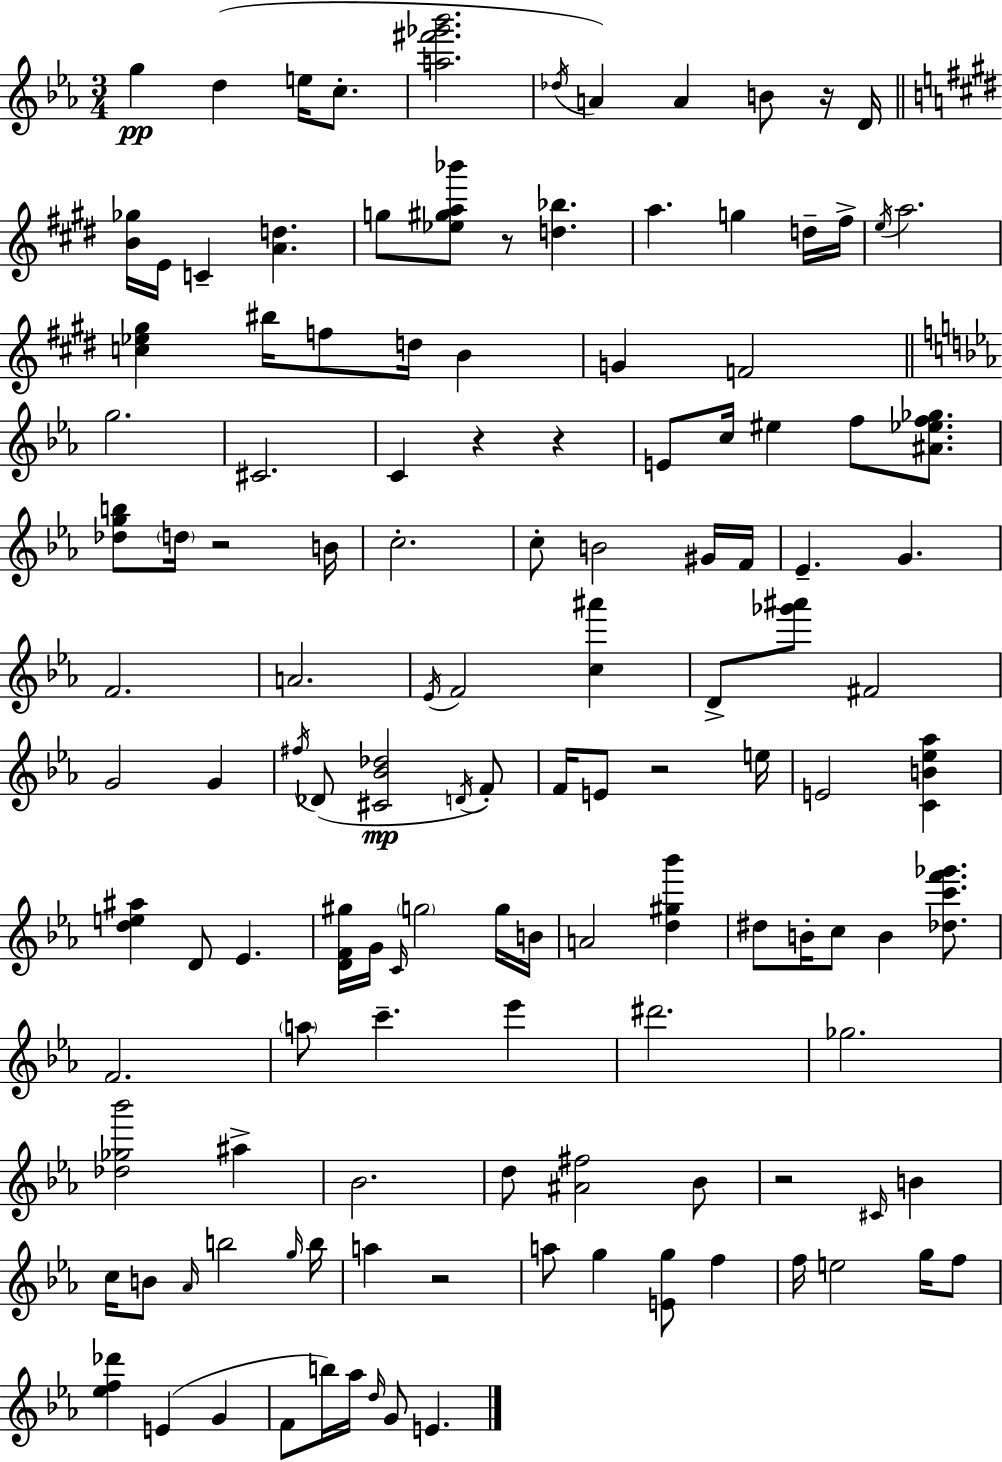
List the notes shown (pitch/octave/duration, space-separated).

G5/q D5/q E5/s C5/e. [A5,F#6,Gb6,Bb6]/h. {Db5/s} A4/q A4/q B4/e R/s D4/s [B4,Gb5]/s E4/s C4/q [A4,D5]/q. G5/e [Eb5,G#5,A5,Bb6]/e R/e [D5,Bb5]/q. A5/q. G5/q D5/s F#5/s {E5/s} A5/h. [C5,Eb5,G#5]/q B#5/s F5/e D5/s B4/q G4/q F4/h G5/h. C#4/h. C4/q R/q R/q E4/e C5/s E#5/q F5/e [A#4,Eb5,F5,Gb5]/e. [Db5,G5,B5]/e D5/s R/h B4/s C5/h. C5/e B4/h G#4/s F4/s Eb4/q. G4/q. F4/h. A4/h. {Eb4/s} F4/h [C5,A#6]/q D4/e [Gb6,A#6]/e F#4/h G4/h G4/q {F#5/s} Db4/e [C#4,Bb4,Db5]/h {D4/s} F4/e F4/s E4/e R/h E5/s E4/h [C4,B4,Eb5,Ab5]/q [D5,E5,A#5]/q D4/e Eb4/q. [D4,F4,G#5]/s G4/s {C4/s} G5/h G5/s B4/s A4/h [D5,G#5,Bb6]/q D#5/e B4/s C5/e B4/q [Db5,C6,F6,Gb6]/e. F4/h. A5/e C6/q. Eb6/q D#6/h. Gb5/h. [Db5,Gb5,Bb6]/h A#5/q Bb4/h. D5/e [A#4,F#5]/h Bb4/e R/h {C#4/s} B4/q C5/s B4/e {Ab4/s} B5/h {G5/s} B5/s A5/q R/h A5/e G5/q [E4,G5]/e F5/q F5/s E5/h G5/s F5/e [Eb5,F5,Db6]/q E4/q G4/q F4/e B5/s Ab5/s {D5/s} G4/e E4/q.